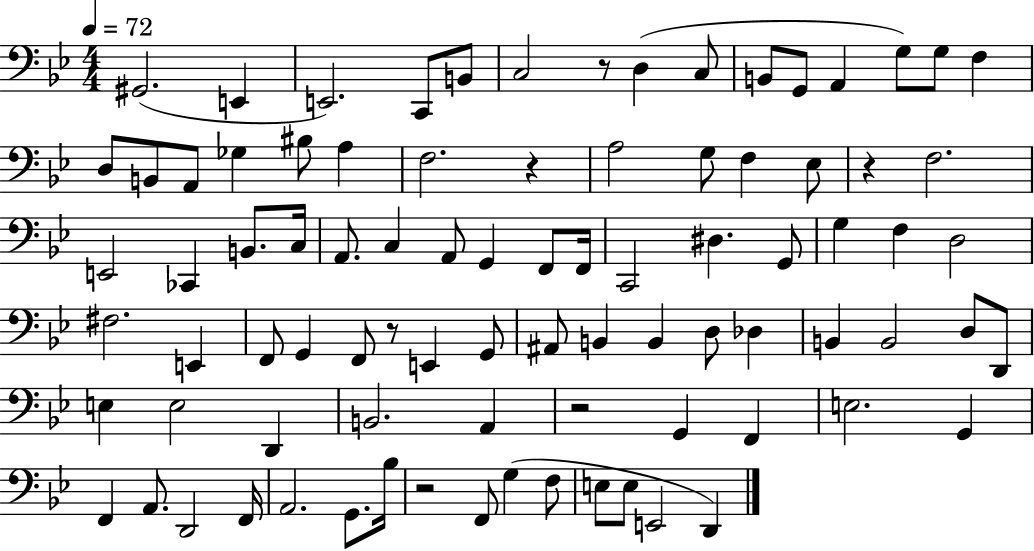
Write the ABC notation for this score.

X:1
T:
M:4/4
L:1/8
Q:1/4=72
K:Bb clef=bass
(^G,,6 =E,,2 | =E,,6) C,, =B,, | C,4 z (D,2 C, | =B,, G,, A,,2 G,) G, F,2 |
D, =B,, A,, _G,2 ^B, A,2 | F,6 z2 | A,4 G, F,2 E, | z2 F,6 |
=E,,4 _C,,2 =B,,3/2 =C,/2 | A,,3/2 C,2 A,, G,,2 F,, F,,/2 | C,,4 ^D,3 G,, | G,2 F,2 D,4 |
^F,6 =E,,2 | F,, G,,2 F,, z =E,,2 G,, | ^A,, =B,,2 =B,,2 D, _D,2 | =B,,2 =B,,4 D, D,, |
=E,2 =E,4 D,,2 | =B,,6 A,,2 | z4 G,,2 F,,2 | =E,6 G,,2 |
F,,2 A,,3/2 D,,4 F,,/2 | A,,6 G,,3/2 B,/2 | z4 F,, (G,2 F, | =E, =E, =E,,4 D,,2) |]